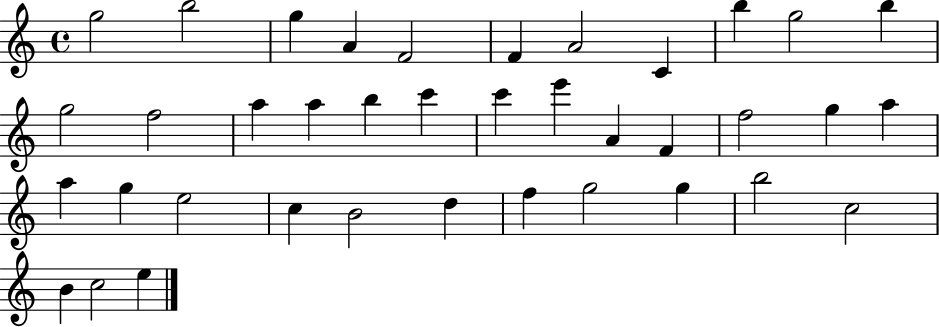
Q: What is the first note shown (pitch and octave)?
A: G5